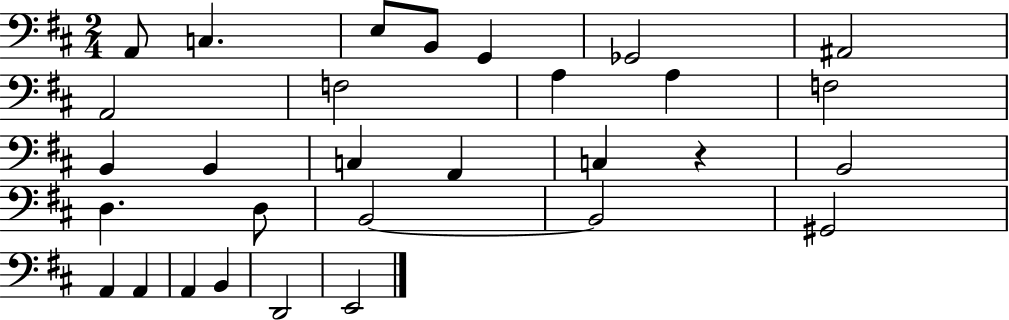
{
  \clef bass
  \numericTimeSignature
  \time 2/4
  \key d \major
  a,8 c4. | e8 b,8 g,4 | ges,2 | ais,2 | \break a,2 | f2 | a4 a4 | f2 | \break b,4 b,4 | c4 a,4 | c4 r4 | b,2 | \break d4. d8 | b,2~ | b,2 | gis,2 | \break a,4 a,4 | a,4 b,4 | d,2 | e,2 | \break \bar "|."
}